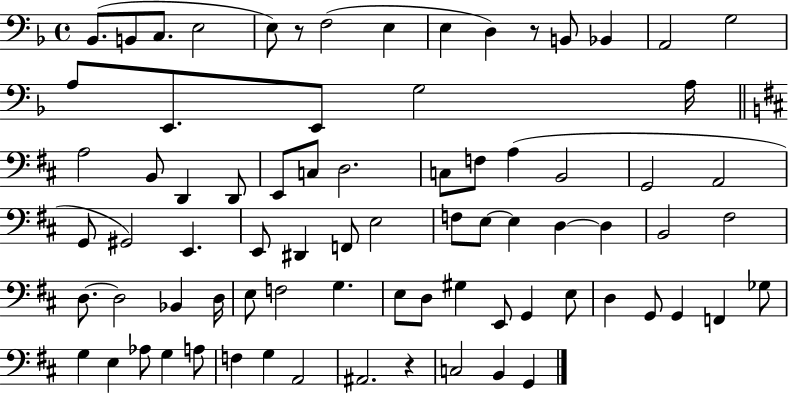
Bb2/e. B2/e C3/e. E3/h E3/e R/e F3/h E3/q E3/q D3/q R/e B2/e Bb2/q A2/h G3/h A3/e E2/e. E2/e G3/h A3/s A3/h B2/e D2/q D2/e E2/e C3/e D3/h. C3/e F3/e A3/q B2/h G2/h A2/h G2/e G#2/h E2/q. E2/e D#2/q F2/e E3/h F3/e E3/e E3/q D3/q D3/q B2/h F#3/h D3/e. D3/h Bb2/q D3/s E3/e F3/h G3/q. E3/e D3/e G#3/q E2/e G2/q E3/e D3/q G2/e G2/q F2/q Gb3/e G3/q E3/q Ab3/e G3/q A3/e F3/q G3/q A2/h A#2/h. R/q C3/h B2/q G2/q